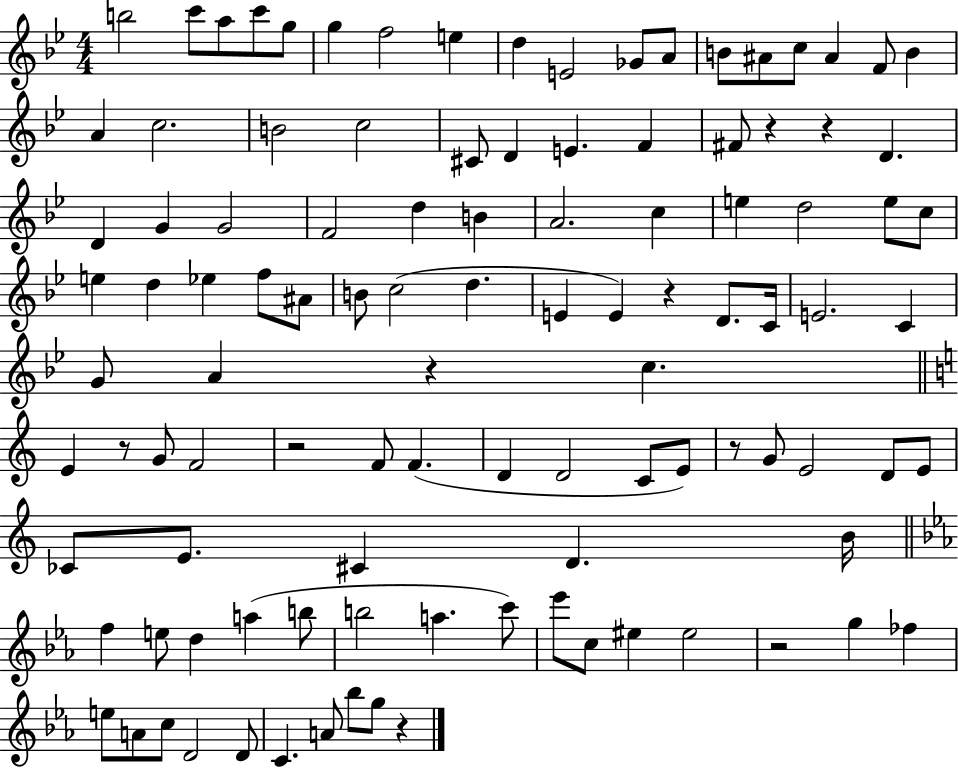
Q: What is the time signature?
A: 4/4